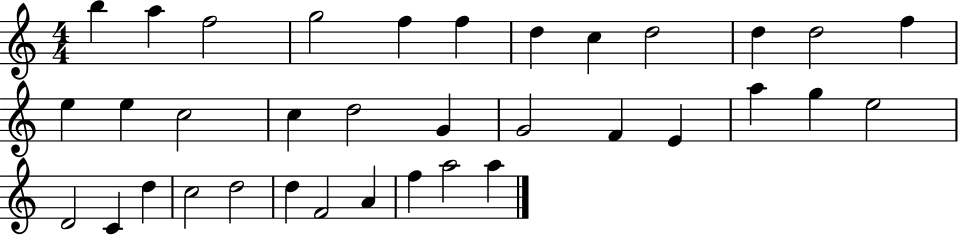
B5/q A5/q F5/h G5/h F5/q F5/q D5/q C5/q D5/h D5/q D5/h F5/q E5/q E5/q C5/h C5/q D5/h G4/q G4/h F4/q E4/q A5/q G5/q E5/h D4/h C4/q D5/q C5/h D5/h D5/q F4/h A4/q F5/q A5/h A5/q